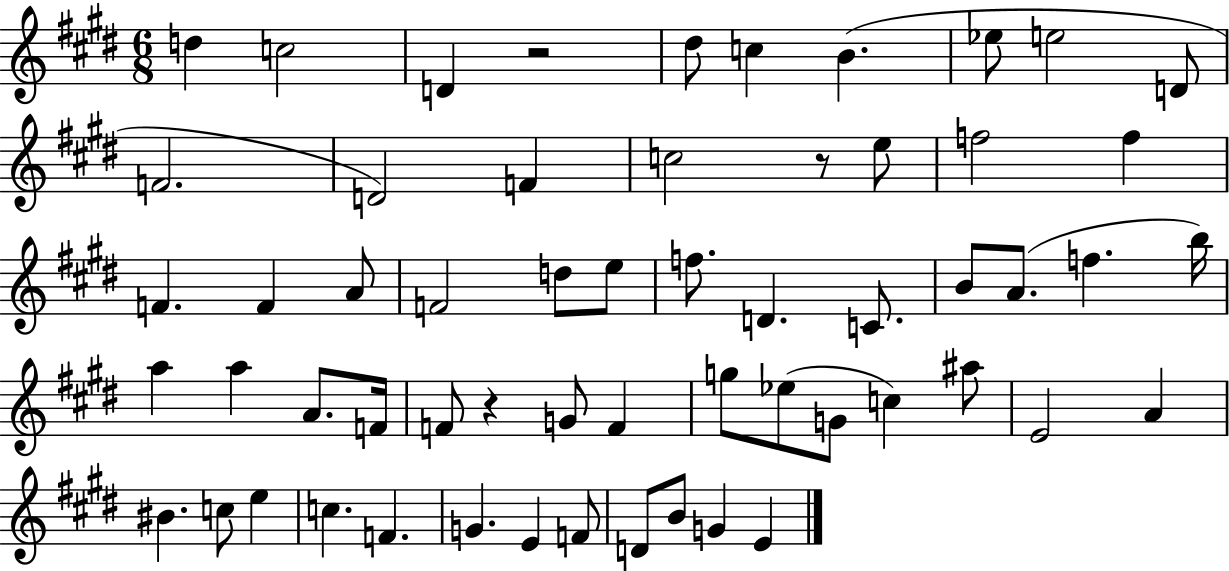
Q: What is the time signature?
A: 6/8